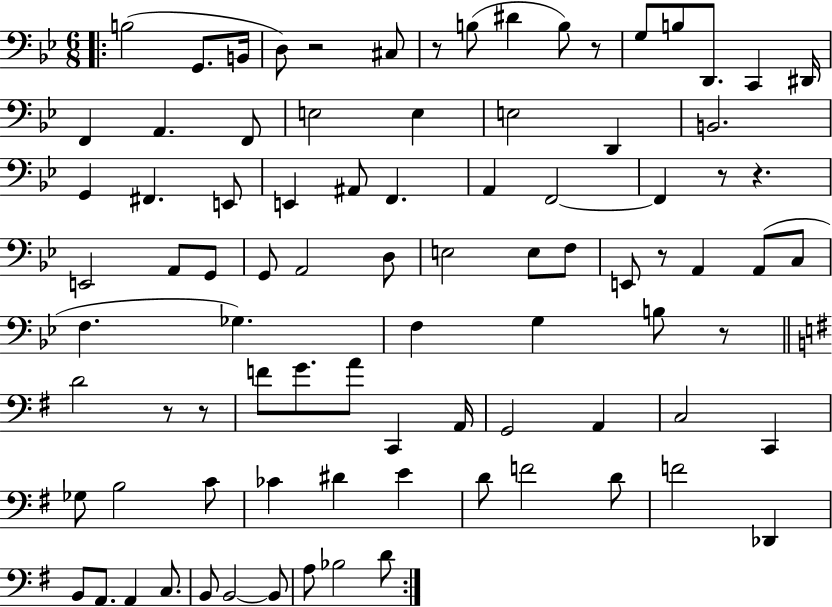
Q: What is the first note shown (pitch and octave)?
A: B3